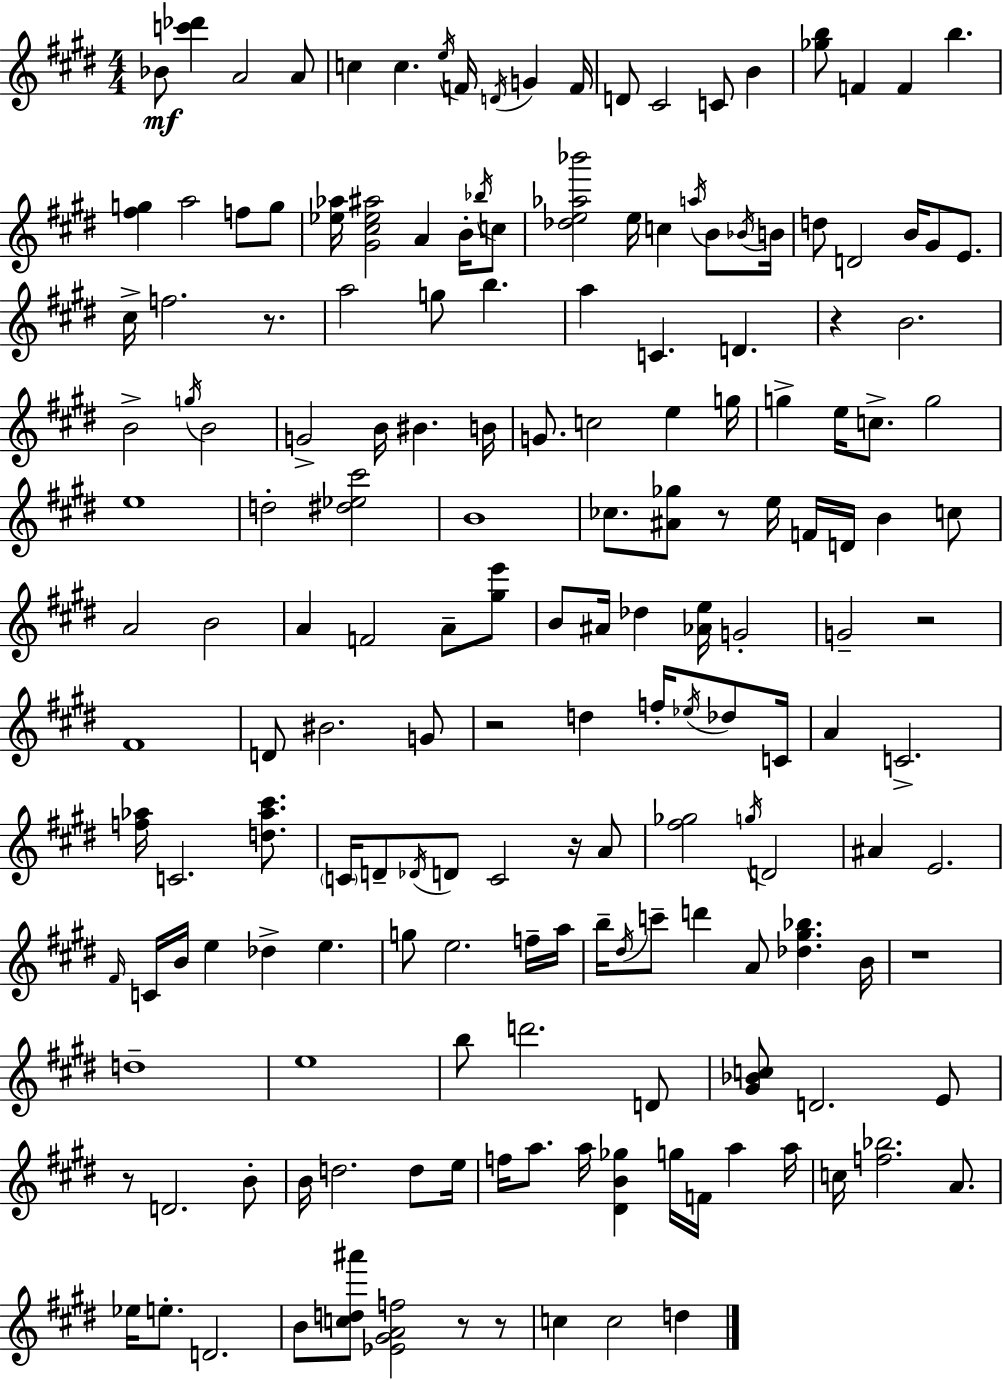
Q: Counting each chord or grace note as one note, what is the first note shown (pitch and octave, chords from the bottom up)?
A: Bb4